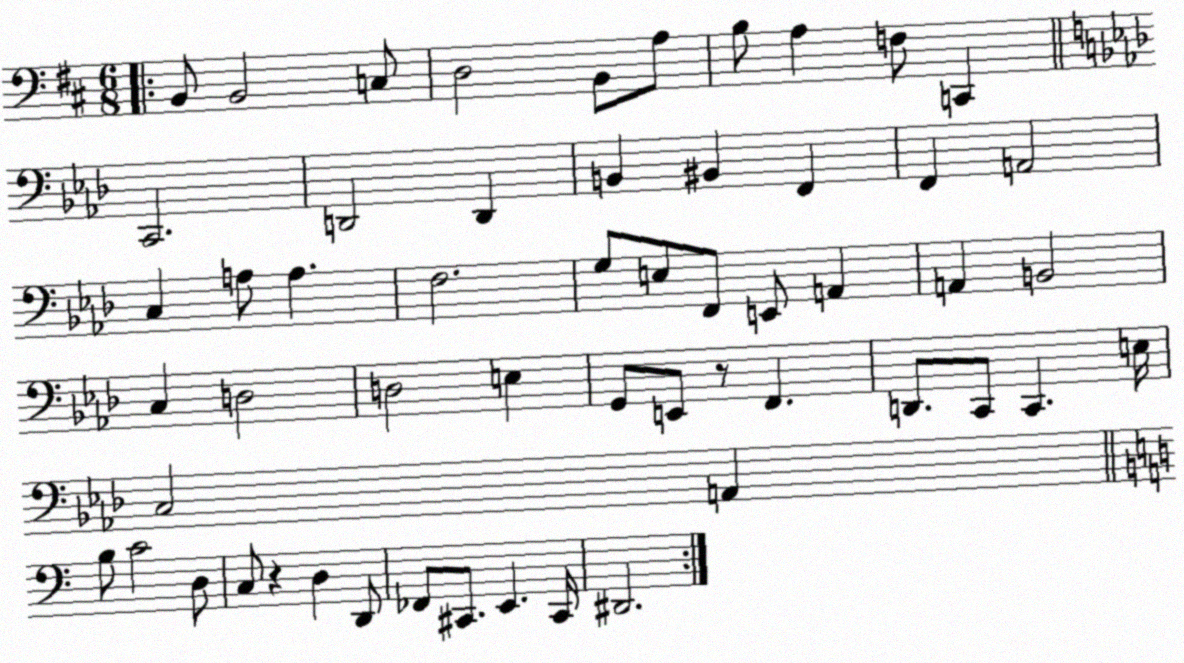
X:1
T:
M:6/8
L:1/8
K:D clef=bass
|: B,, B,,4 =C, | D,4 B,, A, | B, A,2 =F, =C,,2 ||
K:Ab clef=bass
C,,6 | =D,,4 =D,,2 | =B,,2 ^B,,2 F,,2 | F,,2 =A,,4 |
C,2 =A, =A,3 | F,6 | G, =E, F,, =E,, =A,,2 | =A,,2 =B,,4 |
C,2 =D,4 | =D,4 =E,2 | G,, =E,, z F,,3 | =D,,3/2 C,, C,,3 =E,/2 |
C,4 =A,,2 ||
K:C clef=bass
B, C4 D, | C, z2 D,2 D,, | _F,, ^C,,3/2 E,,3 ^C,,/2 | ^D,,6 :|